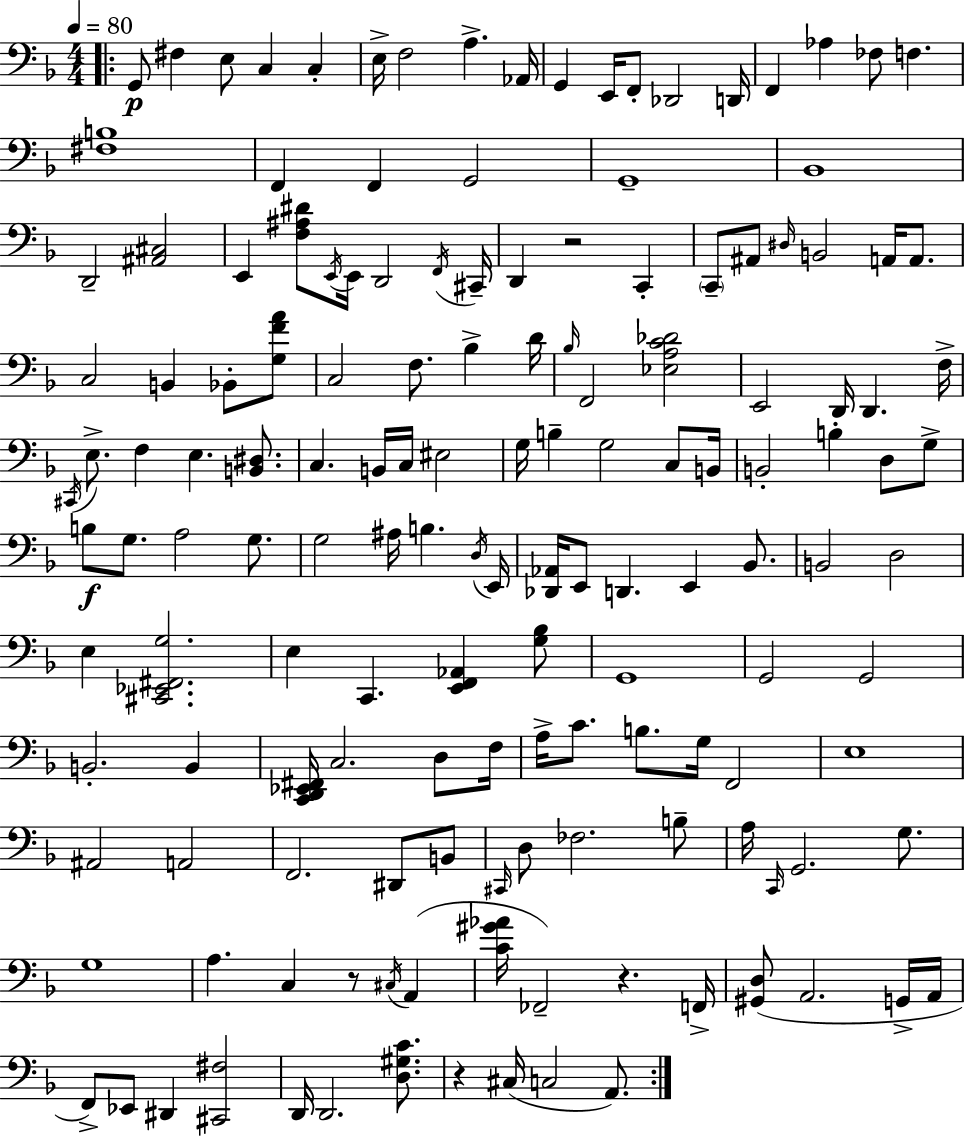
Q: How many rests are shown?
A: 4